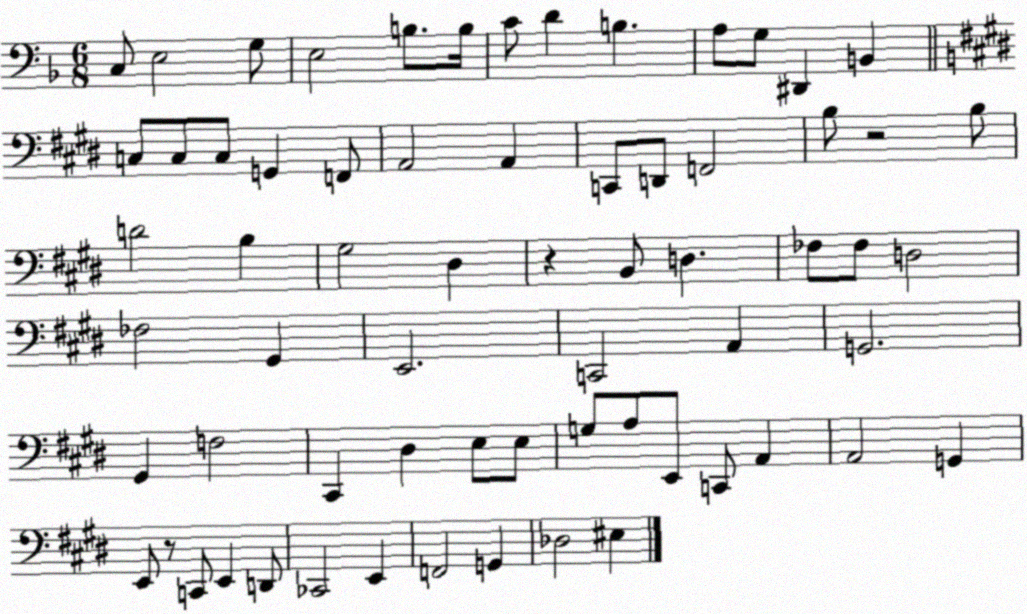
X:1
T:
M:6/8
L:1/8
K:F clef=bass
C, E,4 G, | E,4 =B,3/2 =B,/2 | C D2 =B,3 | A, G, ^D,,2 =B,,2 ||
K:E clef=bass
=C, =C, =C, =G,,2 =F,, | A,,4 A,,2 | =C,, =D,, =F,,4 | B, z4 B, |
=D4 B,2 | G,4 D,2 | z2 B,, =D,3 | _F, _F, =D,4 |
_F,4 G,,2 | E,,6 | =C,,4 A,,2 | =G,,6 |
G,,2 =F,4 | C,,2 D,2 E, E, | =G, A, E,, =C,, A,,2 | A,,4 =G,,2 |
E,, z =C,, E,,2 =D,, | _C,,4 E,,2 | =F,,4 =G,,2 | _D,4 ^E,2 |]